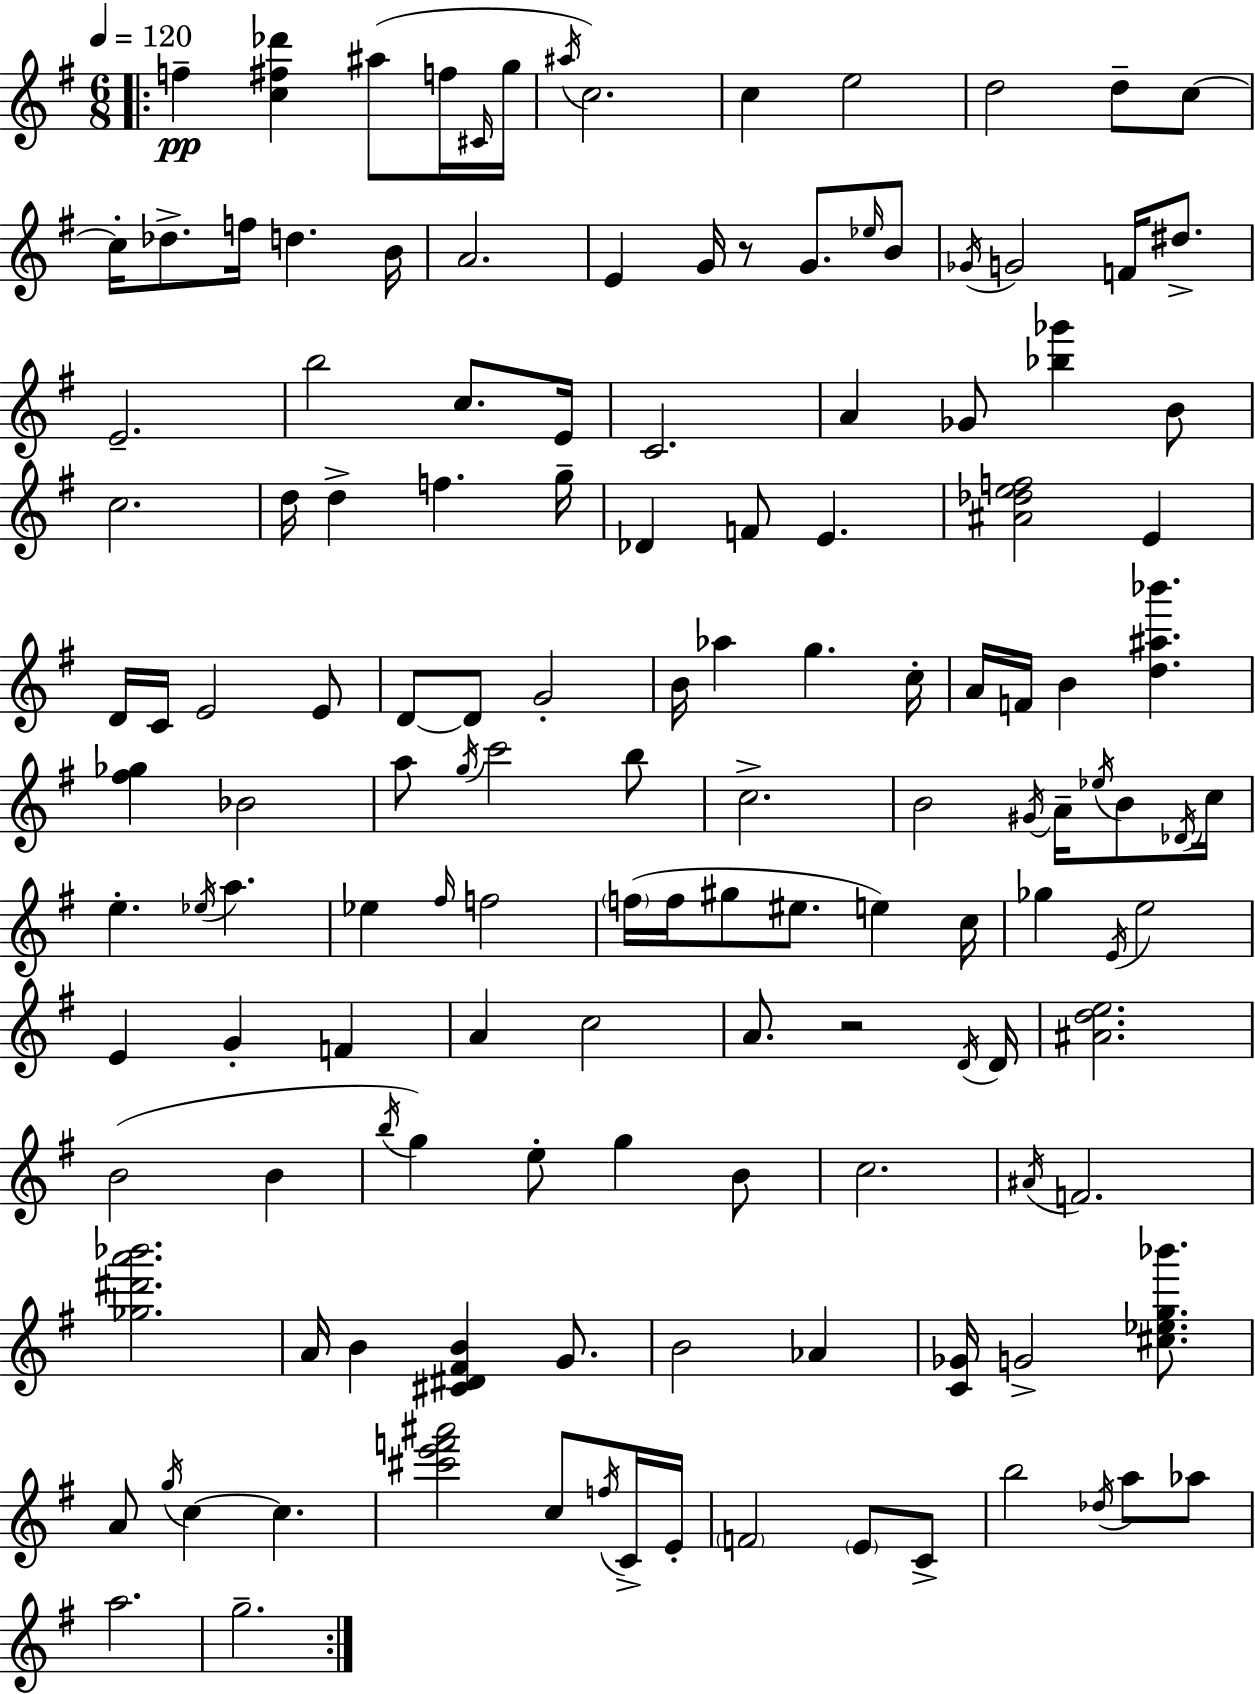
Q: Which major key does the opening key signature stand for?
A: G major